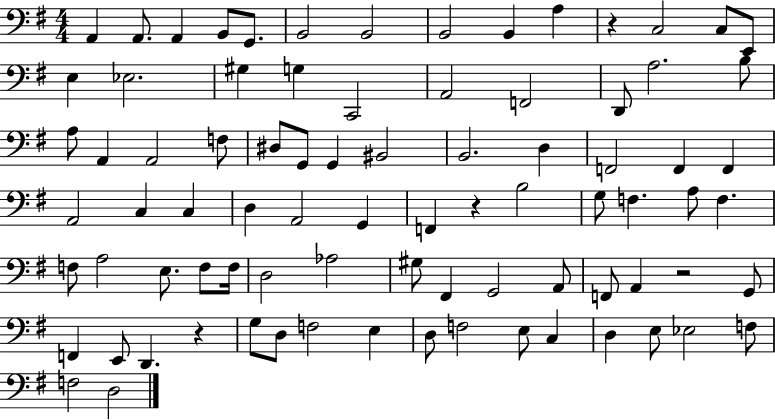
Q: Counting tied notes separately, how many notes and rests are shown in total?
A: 83